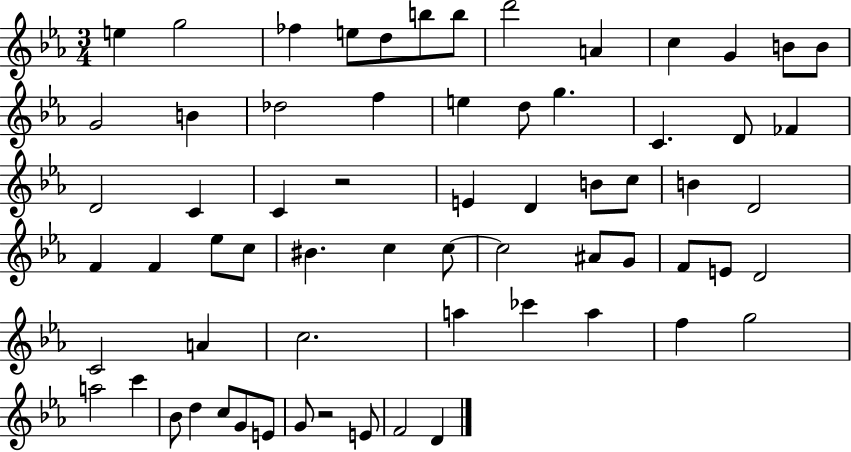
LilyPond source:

{
  \clef treble
  \numericTimeSignature
  \time 3/4
  \key ees \major
  e''4 g''2 | fes''4 e''8 d''8 b''8 b''8 | d'''2 a'4 | c''4 g'4 b'8 b'8 | \break g'2 b'4 | des''2 f''4 | e''4 d''8 g''4. | c'4. d'8 fes'4 | \break d'2 c'4 | c'4 r2 | e'4 d'4 b'8 c''8 | b'4 d'2 | \break f'4 f'4 ees''8 c''8 | bis'4. c''4 c''8~ | c''2 ais'8 g'8 | f'8 e'8 d'2 | \break c'2 a'4 | c''2. | a''4 ces'''4 a''4 | f''4 g''2 | \break a''2 c'''4 | bes'8 d''4 c''8 g'8 e'8 | g'8 r2 e'8 | f'2 d'4 | \break \bar "|."
}